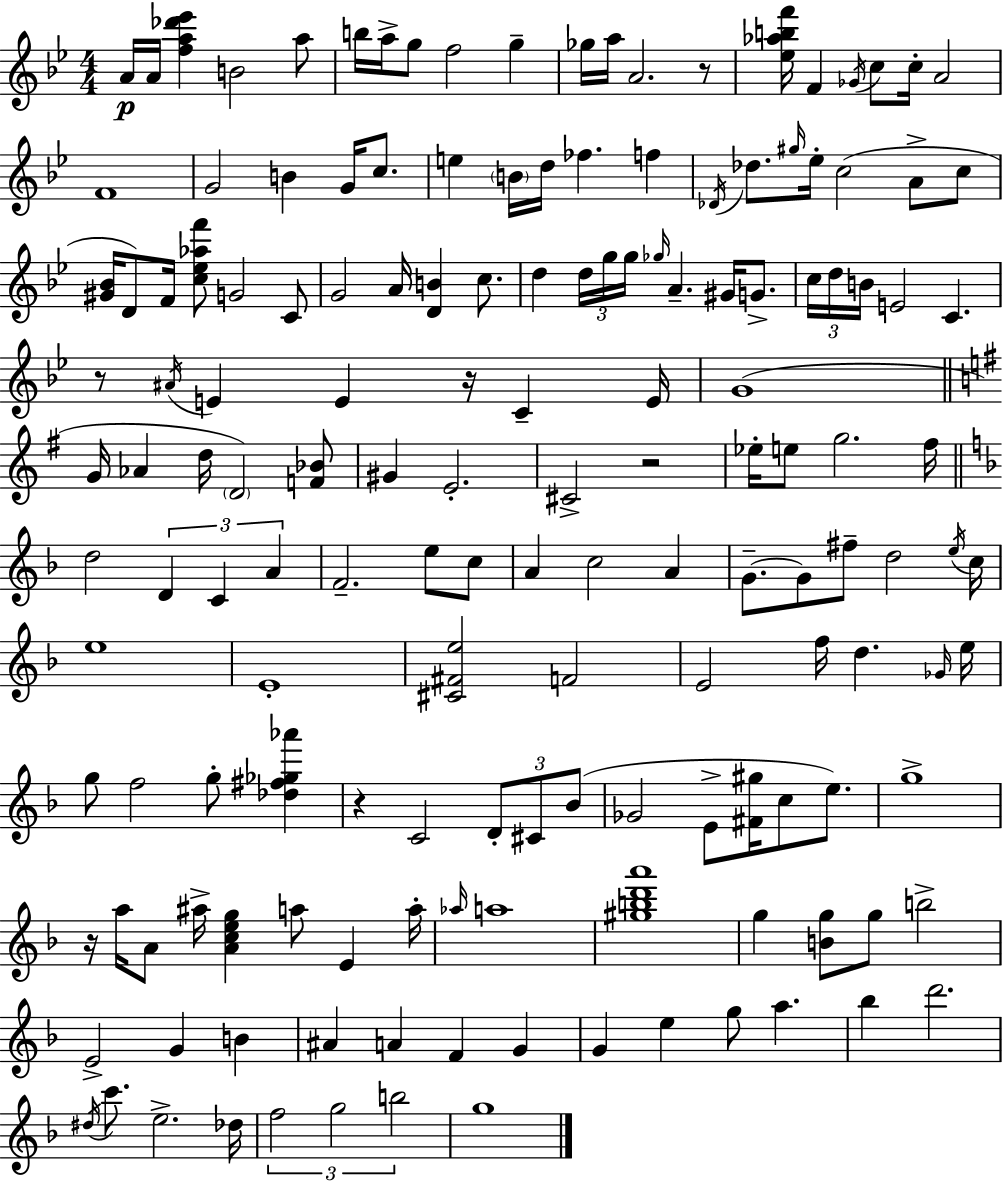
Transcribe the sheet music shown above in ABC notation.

X:1
T:
M:4/4
L:1/8
K:Bb
!p!A/2 A/2 [fa_d'e']2 =B4 a | =b/2 !accent!a/2 g f4 !tenuto!g2 | _g/2 a/2 A6 z | [e_a=bf']/2 F2 {/_G/2} c .c/2 =A4 |
F8 | G4 =B2 G/2 c3/2 | =e2 =B/2 d/2 _f3 =f2 | {/_D/2} _d3/2 {^g/2} .e/2 (c4 !accent!A c |
[^GB]/2 D) F/2 [ce_af'] =G4 C | G4 A/2 [D=B]2 c3/2 | d2 (3d/2 g/2 g/2 {_g/2} !tenuto!A3 ^G/2 !accent!=G3/2 | (3c/2 d/2 =B/2 =E4 C3 |
z {/^A/2} =E2 =E2 z/2 !tenuto!C2 =E/2 | (G8 ||
K:G
G/2 _A2 d/2 D4) [=F_B] | ^G2 .E6 | !accent!^C4 z4 | ._e/2 =e g6 f/2 ||
K:Dm
d4 (3D2 C2 A2 | !tenuto!F6 e c | A2 c4 A2 | !tenuto!G3/2- G !tenuto!^f d4 {/e/2} c/2 |
e8 | .E8 | [^C^Fe]4 =F4 | E4 f/2 d3 {_G/2} e/2 |
g f4 .g [_d^f_g_a']2 | z2 C4 (3.D ^C (B | _G4 !accent!E [^F^g]/2 c e3/2) | !accent!g8 |
z/2 a/2 A !accent!^a/2 [=Aceg]2 =a E2 .=a/2 | {_a/2} =a8 | [^g=bd'a']8 | g2 [=Bg] g !accent!=b4 |
!accent!E4 G2 =B2 | ^A2 =A2 F2 G2 | G2 e2 g a3 | b2 d'6 |
{/^d/2} c'3/2 !accent!e6 _d/2 | (3f4 g4 =b4 | g8 |]